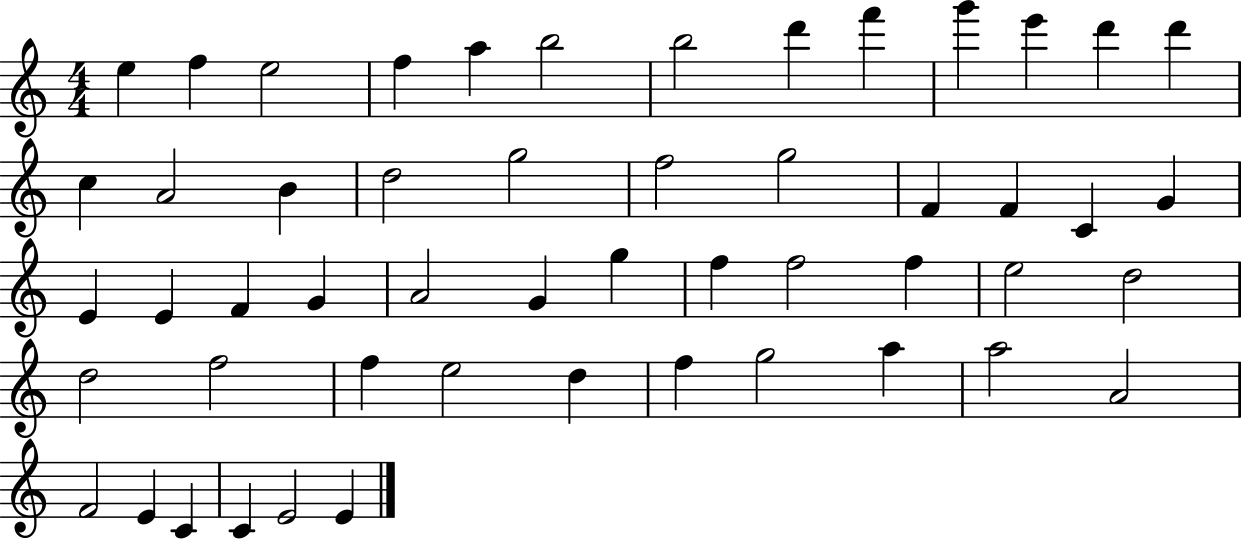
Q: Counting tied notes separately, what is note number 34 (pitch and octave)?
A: F5